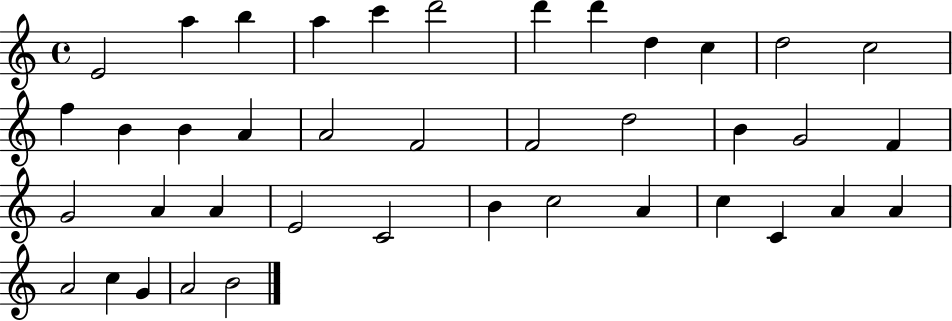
{
  \clef treble
  \time 4/4
  \defaultTimeSignature
  \key c \major
  e'2 a''4 b''4 | a''4 c'''4 d'''2 | d'''4 d'''4 d''4 c''4 | d''2 c''2 | \break f''4 b'4 b'4 a'4 | a'2 f'2 | f'2 d''2 | b'4 g'2 f'4 | \break g'2 a'4 a'4 | e'2 c'2 | b'4 c''2 a'4 | c''4 c'4 a'4 a'4 | \break a'2 c''4 g'4 | a'2 b'2 | \bar "|."
}